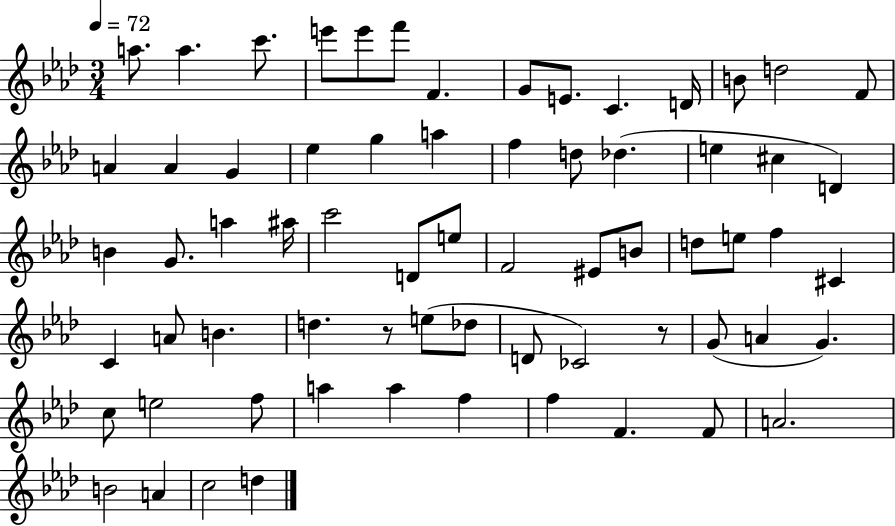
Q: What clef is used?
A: treble